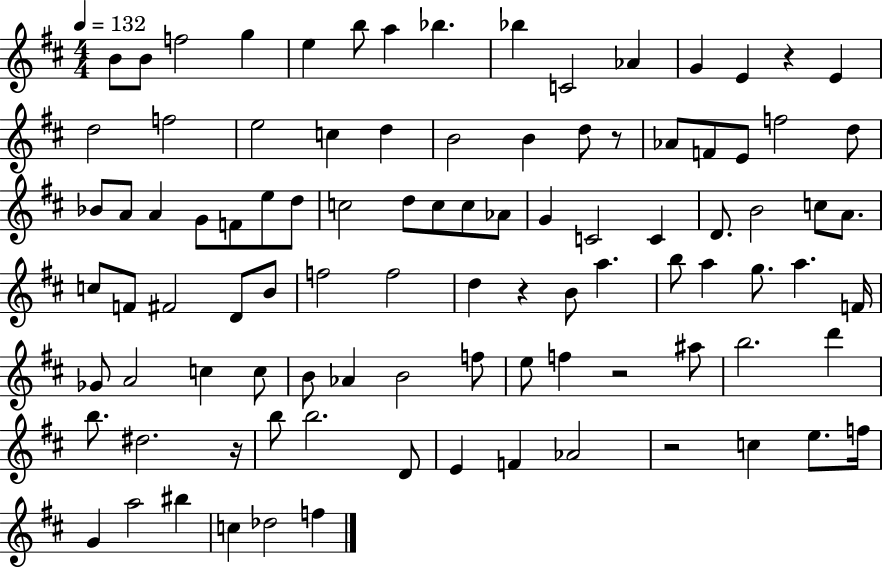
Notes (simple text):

B4/e B4/e F5/h G5/q E5/q B5/e A5/q Bb5/q. Bb5/q C4/h Ab4/q G4/q E4/q R/q E4/q D5/h F5/h E5/h C5/q D5/q B4/h B4/q D5/e R/e Ab4/e F4/e E4/e F5/h D5/e Bb4/e A4/e A4/q G4/e F4/e E5/e D5/e C5/h D5/e C5/e C5/e Ab4/e G4/q C4/h C4/q D4/e. B4/h C5/e A4/e. C5/e F4/e F#4/h D4/e B4/e F5/h F5/h D5/q R/q B4/e A5/q. B5/e A5/q G5/e. A5/q. F4/s Gb4/e A4/h C5/q C5/e B4/e Ab4/q B4/h F5/e E5/e F5/q R/h A#5/e B5/h. D6/q B5/e. D#5/h. R/s B5/e B5/h. D4/e E4/q F4/q Ab4/h R/h C5/q E5/e. F5/s G4/q A5/h B#5/q C5/q Db5/h F5/q